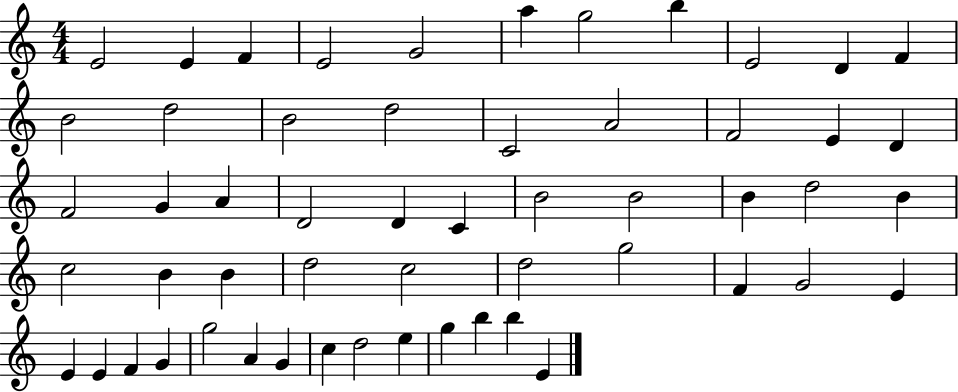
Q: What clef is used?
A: treble